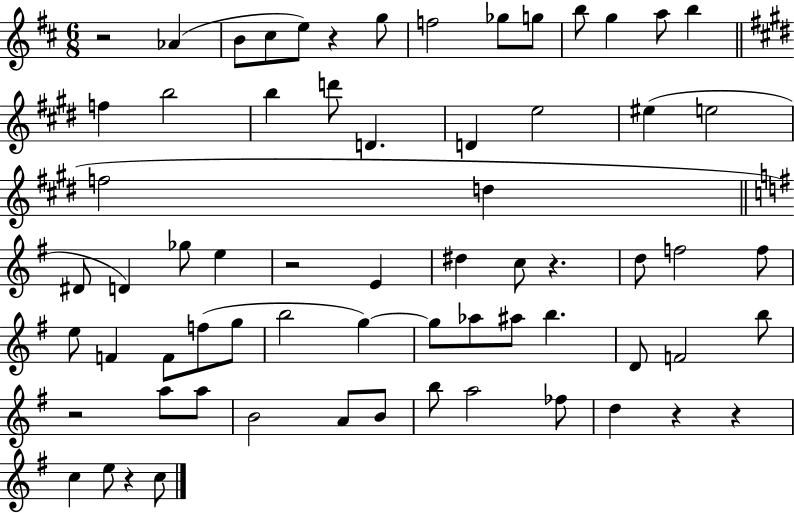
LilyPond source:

{
  \clef treble
  \numericTimeSignature
  \time 6/8
  \key d \major
  r2 aes'4( | b'8 cis''8 e''8) r4 g''8 | f''2 ges''8 g''8 | b''8 g''4 a''8 b''4 | \break \bar "||" \break \key e \major f''4 b''2 | b''4 d'''8 d'4. | d'4 e''2 | eis''4( e''2 | \break f''2 d''4 | \bar "||" \break \key g \major dis'8 d'4) ges''8 e''4 | r2 e'4 | dis''4 c''8 r4. | d''8 f''2 f''8 | \break e''8 f'4 f'8 f''8( g''8 | b''2 g''4~) | g''8 aes''8 ais''8 b''4. | d'8 f'2 b''8 | \break r2 a''8 a''8 | b'2 a'8 b'8 | b''8 a''2 fes''8 | d''4 r4 r4 | \break c''4 e''8 r4 c''8 | \bar "|."
}